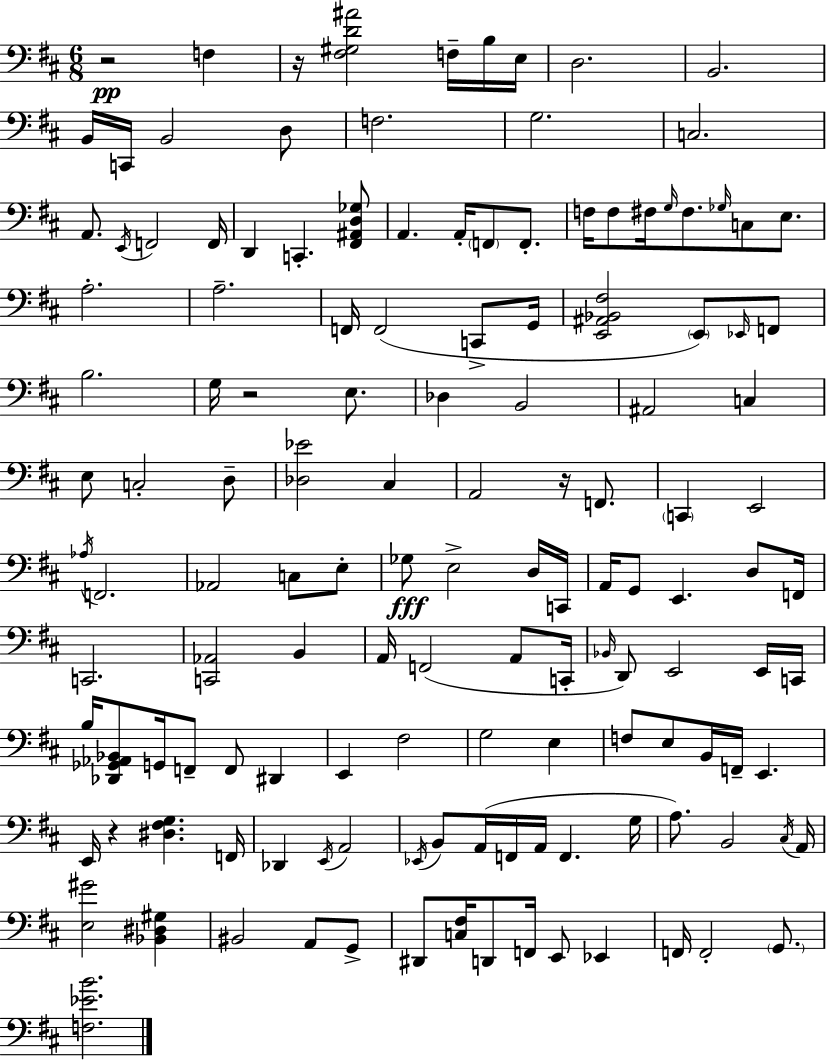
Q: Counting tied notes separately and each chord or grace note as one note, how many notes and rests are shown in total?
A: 137